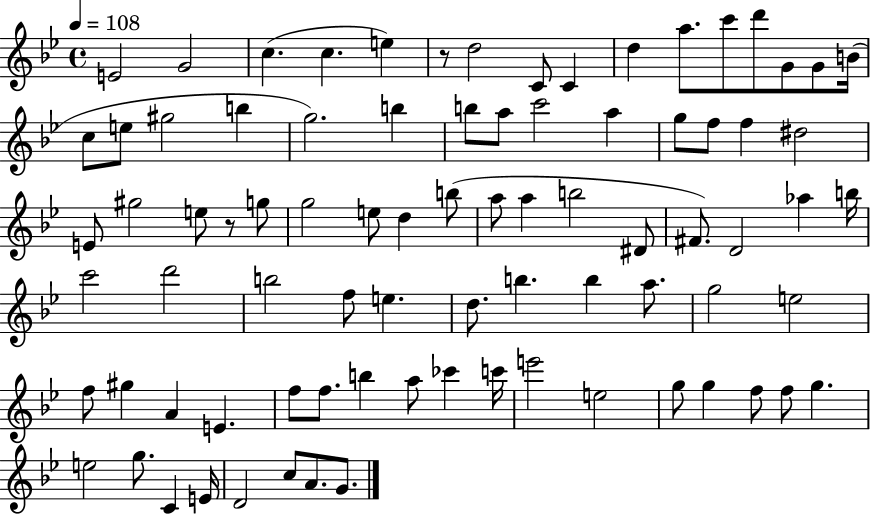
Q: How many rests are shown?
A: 2